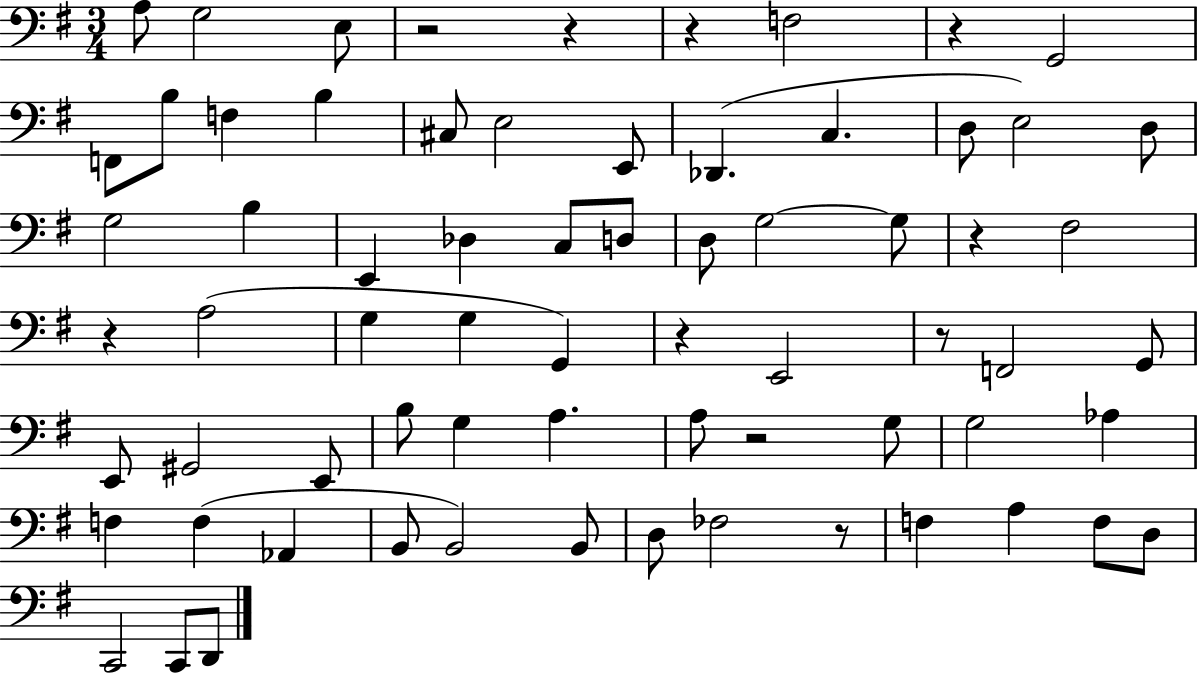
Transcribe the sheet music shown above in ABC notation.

X:1
T:
M:3/4
L:1/8
K:G clef=bass
A, G,4 E, | z4 z2 | z2 =F,4 | z2 G,,4 |
=F,, B, =F,2 B,2 | ^C, E,4 E,, | (_D,,3 C,3 | D, E,4) D, |
G,4 B,2 | E,,2 _D,2 C, =D, | D, G,4- G, | z2 F,4 |
z2 (A,4 | G,2 G,2 G,,2) | z2 E,,4 | z =F,,4 G,, |
E,, ^G,,4 E,, | B, G,2 A,3 | A, z4 G, | G,4 _A,2 |
=F,2 (=F,2 _A,,2 | B,, B,,4) B,, | D, _F,4 z | =F,2 A,2 =F, D, |
C,,4 C,, D,, |]